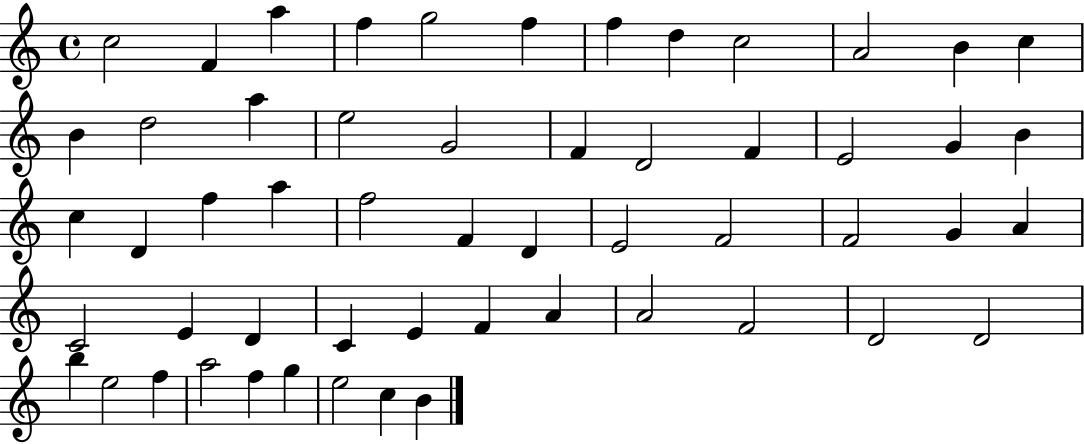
C5/h F4/q A5/q F5/q G5/h F5/q F5/q D5/q C5/h A4/h B4/q C5/q B4/q D5/h A5/q E5/h G4/h F4/q D4/h F4/q E4/h G4/q B4/q C5/q D4/q F5/q A5/q F5/h F4/q D4/q E4/h F4/h F4/h G4/q A4/q C4/h E4/q D4/q C4/q E4/q F4/q A4/q A4/h F4/h D4/h D4/h B5/q E5/h F5/q A5/h F5/q G5/q E5/h C5/q B4/q